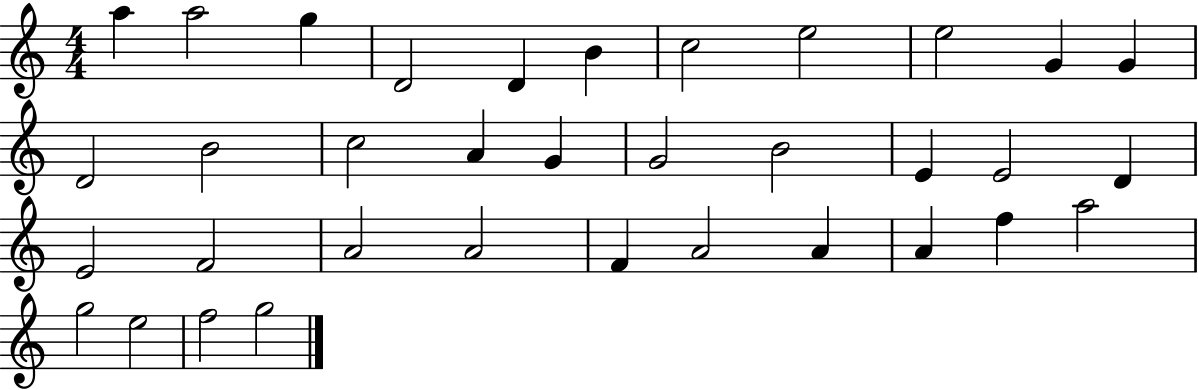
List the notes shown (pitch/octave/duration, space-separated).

A5/q A5/h G5/q D4/h D4/q B4/q C5/h E5/h E5/h G4/q G4/q D4/h B4/h C5/h A4/q G4/q G4/h B4/h E4/q E4/h D4/q E4/h F4/h A4/h A4/h F4/q A4/h A4/q A4/q F5/q A5/h G5/h E5/h F5/h G5/h